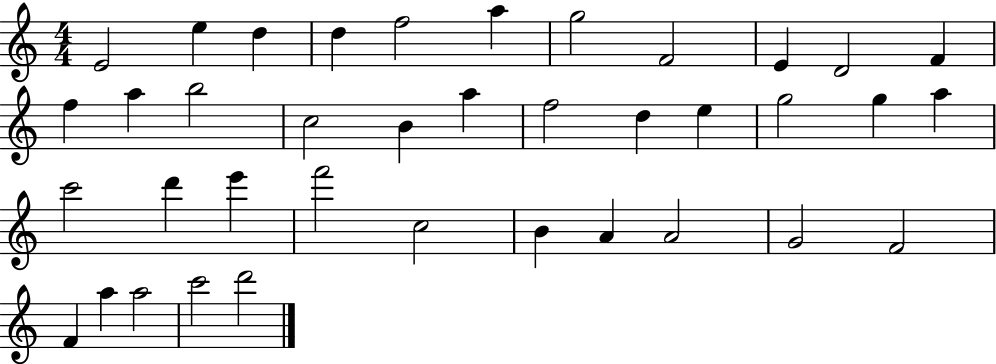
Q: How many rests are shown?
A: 0